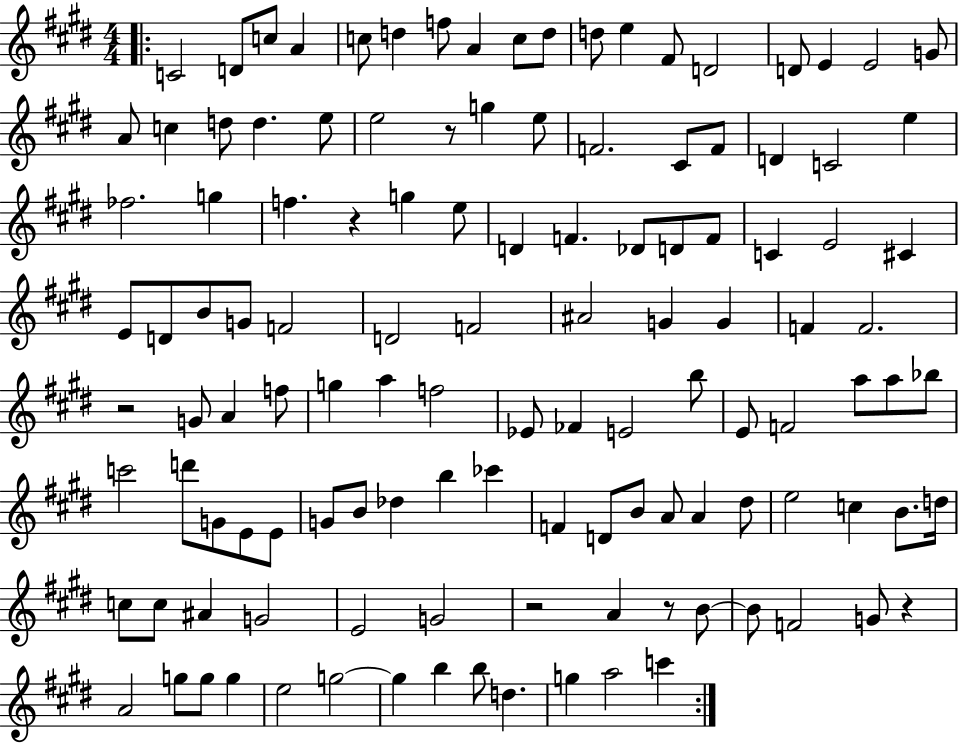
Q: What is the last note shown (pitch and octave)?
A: C6